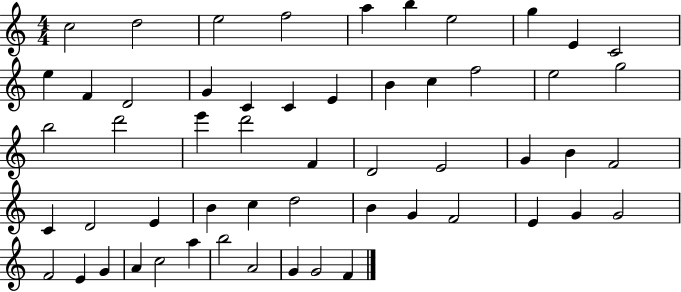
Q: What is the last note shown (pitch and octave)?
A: F4